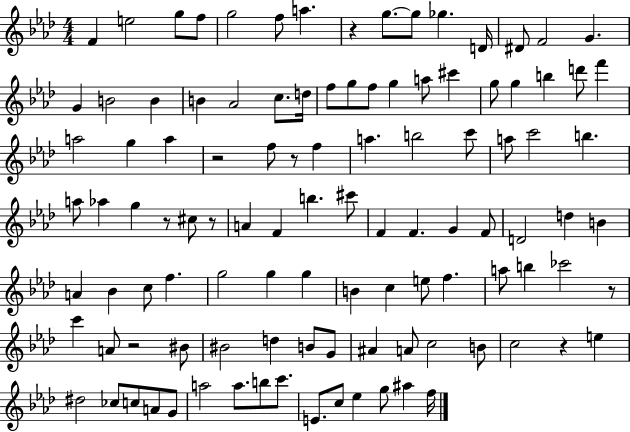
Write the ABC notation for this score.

X:1
T:
M:4/4
L:1/8
K:Ab
F2 =e4 g f | g4 f =a3 | z2 g3/2- g _g3 =D/2 | ^D F4 G3 |
G2 =B4 =B2 | =B2 A4 c3/2 =d/2 | f g f g2 =a ^c'2 | g g2 =b2 =d' f'2 |
=a4 g2 =a2 | z4 f z f2 | =a3 =b4 c' | =a c'4 =b3 |
=a _a2 g2 z ^c z | =A2 F2 =b3 ^c' | F2 F3 G2 F | =D4 =d2 =B2 |
=A2 B2 c f3 | g4 g2 g2 | =B2 c2 =e f3 | =a =b2 _c'4 z |
c'2 =A z4 ^B | ^B4 =d2 =B G | ^A2 =A c4 =B | c4 z2 =e2 |
^d4 _c =c =A G | =a4 =a3/2 =b c'3/2 | =E3/2 c _e2 g ^a2 f/2 |]